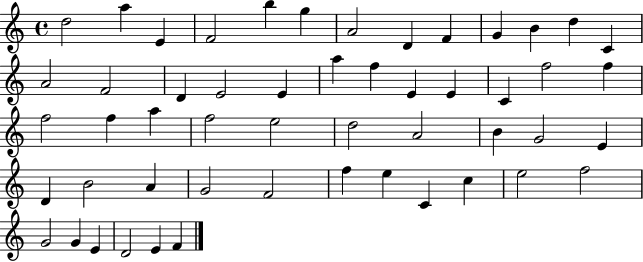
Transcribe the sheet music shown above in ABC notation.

X:1
T:
M:C
L:1/8
K:C
d4 a2 E2 | F4 b2 g2 | A4 D2 F2 | G2 B2 d2 C2 |
A4 F4 | D2 E4 E2 | a2 f2 E2 E2 | C2 f4 f2 |
f4 f2 a2 | f4 e4 | d4 A4 | B2 G4 E2 |
D2 B4 A2 | G4 F4 | f2 e2 C2 c2 | e4 f4 |
G4 G2 E2 | D4 E2 F2 |]